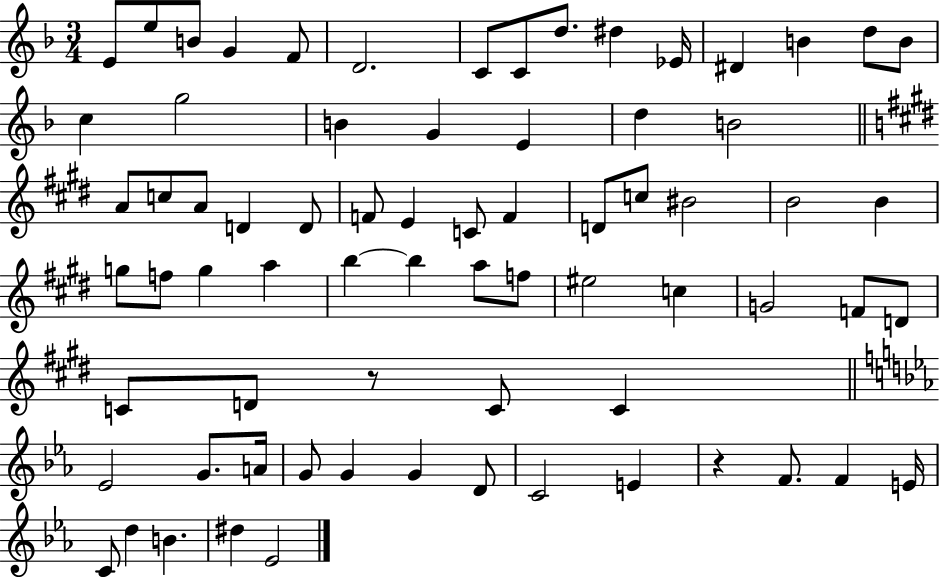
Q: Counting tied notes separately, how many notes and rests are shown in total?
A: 72